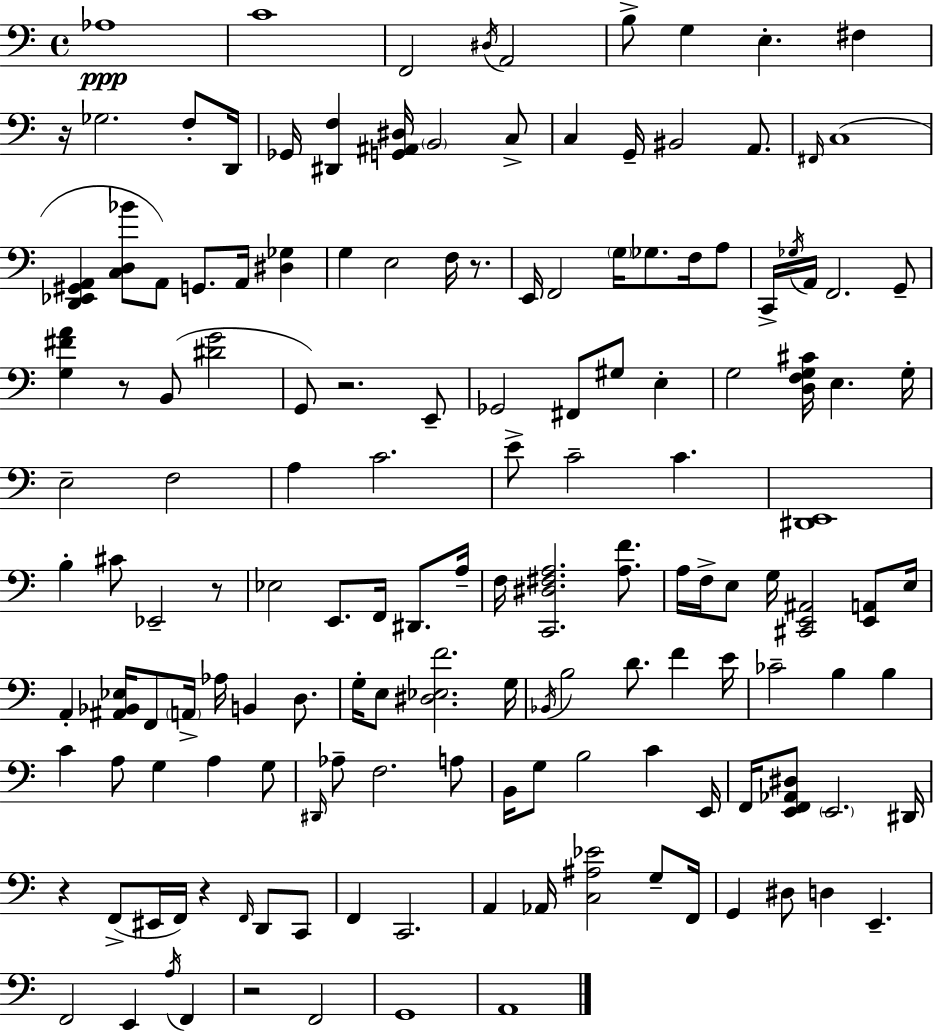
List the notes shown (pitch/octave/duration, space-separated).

Ab3/w C4/w F2/h {D#3/s} A2/h B3/e G3/q E3/q. F#3/q R/s Gb3/h. F3/e D2/s Gb2/s [D#2,F3]/q [G2,A#2,D#3]/s B2/h C3/e C3/q G2/s B#2/h A2/e. {F#2/s} C3/w [D2,Eb2,G#2,A2]/q [C3,D3,Bb4]/e A2/e G2/e. A2/s [D#3,Gb3]/q G3/q E3/h F3/s R/e. E2/s F2/h G3/s Gb3/e. F3/s A3/e C2/s {Gb3/s} A2/s F2/h. G2/e [G3,F#4,A4]/q R/e B2/e [D#4,G4]/h G2/e R/h. E2/e Gb2/h F#2/e G#3/e E3/q G3/h [D3,F3,G3,C#4]/s E3/q. G3/s E3/h F3/h A3/q C4/h. E4/e C4/h C4/q. [D#2,E2]/w B3/q C#4/e Eb2/h R/e Eb3/h E2/e. F2/s D#2/e. A3/s F3/s [C2,D#3,F#3,A3]/h. [A3,F4]/e. A3/s F3/s E3/e G3/s [C#2,E2,A#2]/h [E2,A2]/e E3/s A2/q [A#2,Bb2,Eb3]/s F2/e A2/s Ab3/s B2/q D3/e. G3/s E3/e [D#3,Eb3,F4]/h. G3/s {Bb2/s} B3/h D4/e. F4/q E4/s Cb4/h B3/q B3/q C4/q A3/e G3/q A3/q G3/e {D#2/s} Ab3/e F3/h. A3/e B2/s G3/e B3/h C4/q E2/s F2/s [E2,F2,Ab2,D#3]/e E2/h. D#2/s R/q F2/e E#2/s F2/s R/q {F2/s} D2/e C2/e F2/q C2/h. A2/q Ab2/s [C3,A#3,Eb4]/h G3/e F2/s G2/q D#3/e D3/q E2/q. F2/h E2/q {A3/s} F2/q R/h F2/h G2/w A2/w